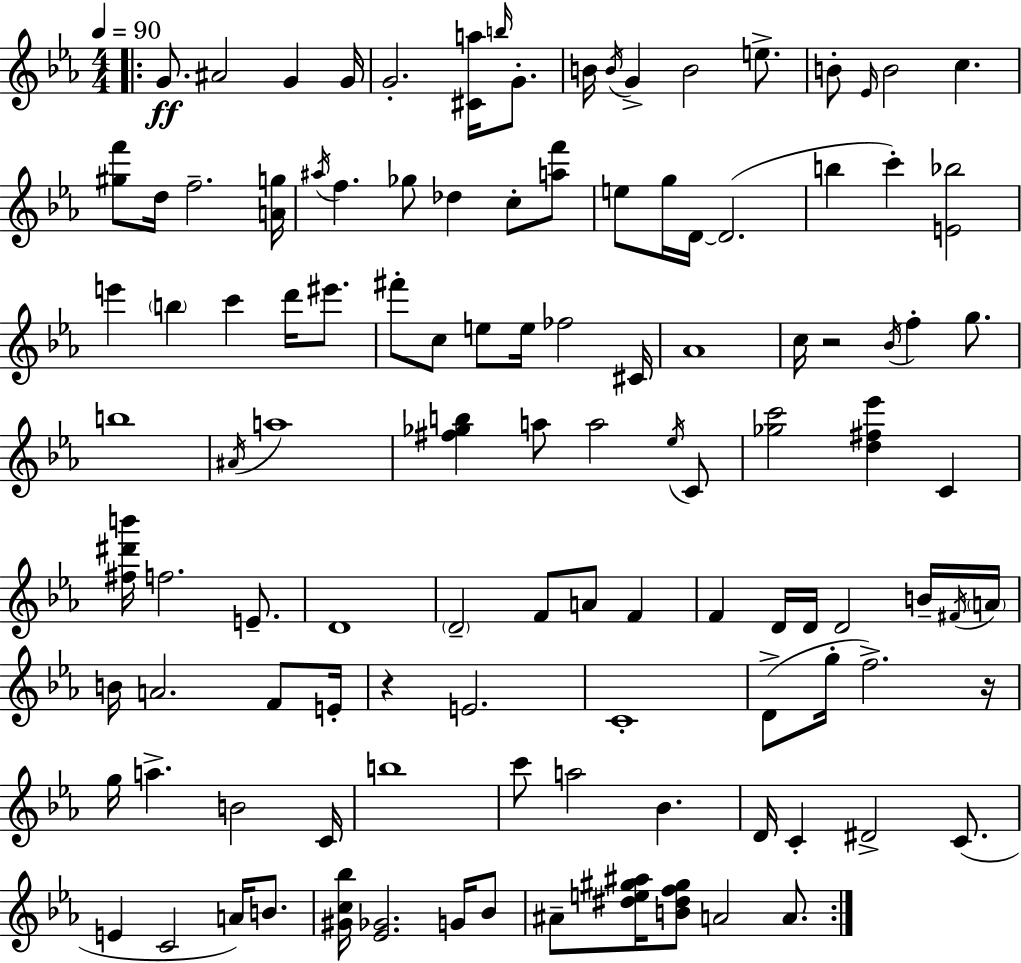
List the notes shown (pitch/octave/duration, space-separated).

G4/e. A#4/h G4/q G4/s G4/h. [C#4,A5]/s {B5/s} G4/e. B4/s {B4/s} G4/q B4/h E5/e. B4/e {Eb4/s} B4/h C5/q. [G#5,F6]/e D5/s F5/h. [A4,G5]/s {A#5/s} F5/q. Gb5/e Db5/q C5/e [A5,F6]/e E5/e G5/s D4/s D4/h. B5/q C6/q [E4,Bb5]/h E6/q B5/q C6/q D6/s E#6/e. F#6/e C5/e E5/e E5/s Fb5/h C#4/s Ab4/w C5/s R/h {Bb4/s} F5/q G5/e. B5/w {A#4/s} A5/w [F#5,Gb5,B5]/q A5/e A5/h {Eb5/s} C4/e [Gb5,C6]/h [D5,F#5,Eb6]/q C4/q [F#5,D#6,B6]/s F5/h. E4/e. D4/w D4/h F4/e A4/e F4/q F4/q D4/s D4/s D4/h B4/s {F#4/s} A4/s B4/s A4/h. F4/e E4/s R/q E4/h. C4/w D4/e G5/s F5/h. R/s G5/s A5/q. B4/h C4/s B5/w C6/e A5/h Bb4/q. D4/s C4/q D#4/h C4/e. E4/q C4/h A4/s B4/e. [G#4,C5,Bb5]/s [Eb4,Gb4]/h. G4/s Bb4/e A#4/e [D#5,E5,G#5,A#5]/s [B4,D#5,F5,G#5]/e A4/h A4/e.